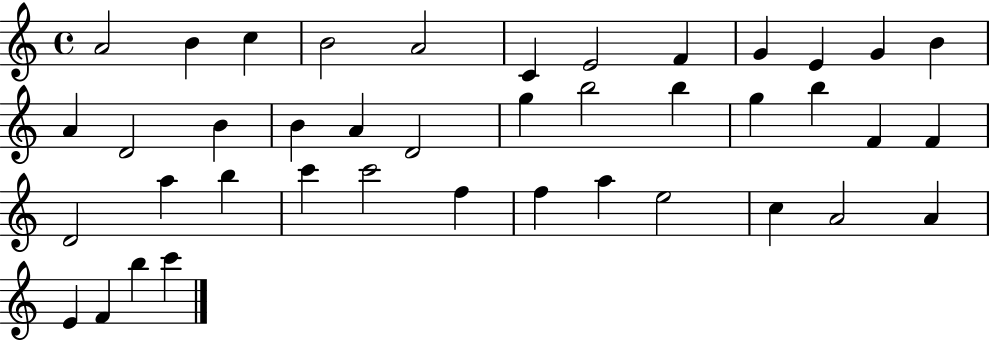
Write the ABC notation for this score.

X:1
T:
M:C
L:1/8
K:C
A4 B2 c2 | B4 A4 | C2 E4 F2 | G2 E2 G2 B2 |
A2 D4 B2 | B2 A2 D4 | g2 b4 b2 | g2 b2 F2 F2 |
D4 a2 b2 | c'2 c'4 f2 | f2 a2 e4 | c2 A4 A2 |
E2 F2 b2 c'2 |]